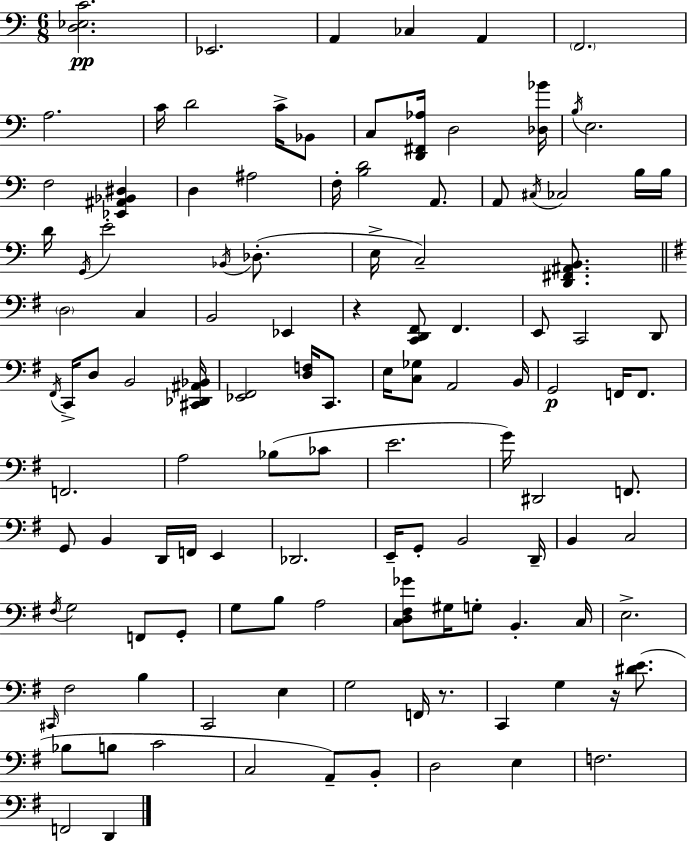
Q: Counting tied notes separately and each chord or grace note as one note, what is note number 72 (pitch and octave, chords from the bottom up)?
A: D2